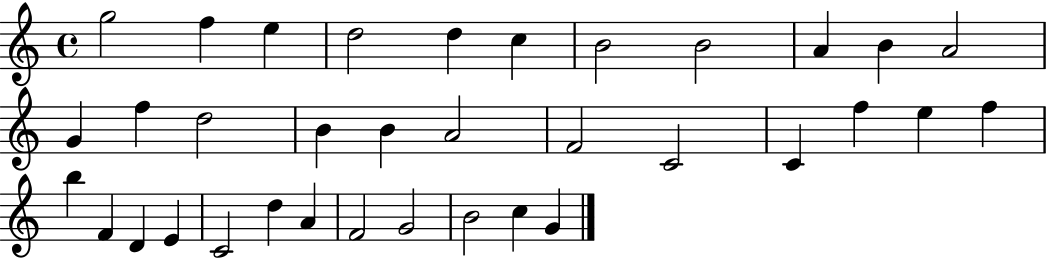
{
  \clef treble
  \time 4/4
  \defaultTimeSignature
  \key c \major
  g''2 f''4 e''4 | d''2 d''4 c''4 | b'2 b'2 | a'4 b'4 a'2 | \break g'4 f''4 d''2 | b'4 b'4 a'2 | f'2 c'2 | c'4 f''4 e''4 f''4 | \break b''4 f'4 d'4 e'4 | c'2 d''4 a'4 | f'2 g'2 | b'2 c''4 g'4 | \break \bar "|."
}